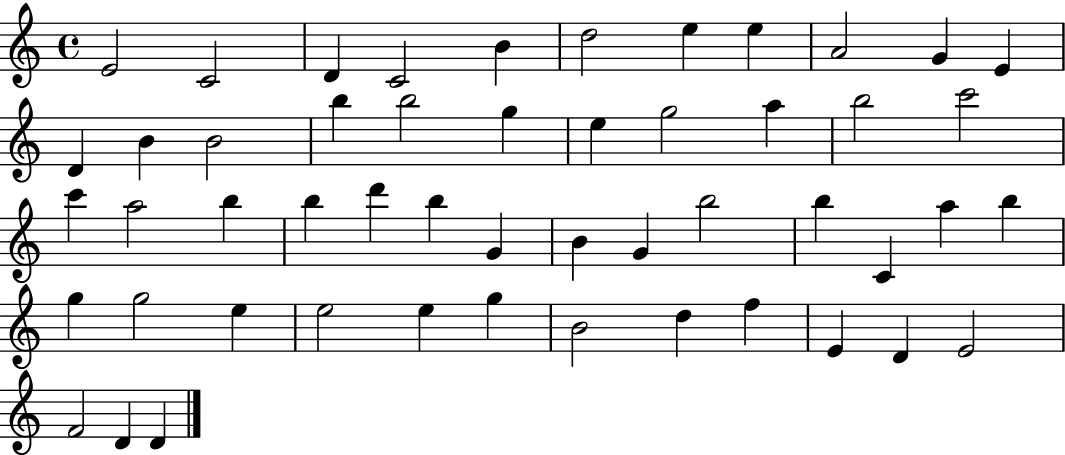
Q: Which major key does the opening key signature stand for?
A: C major